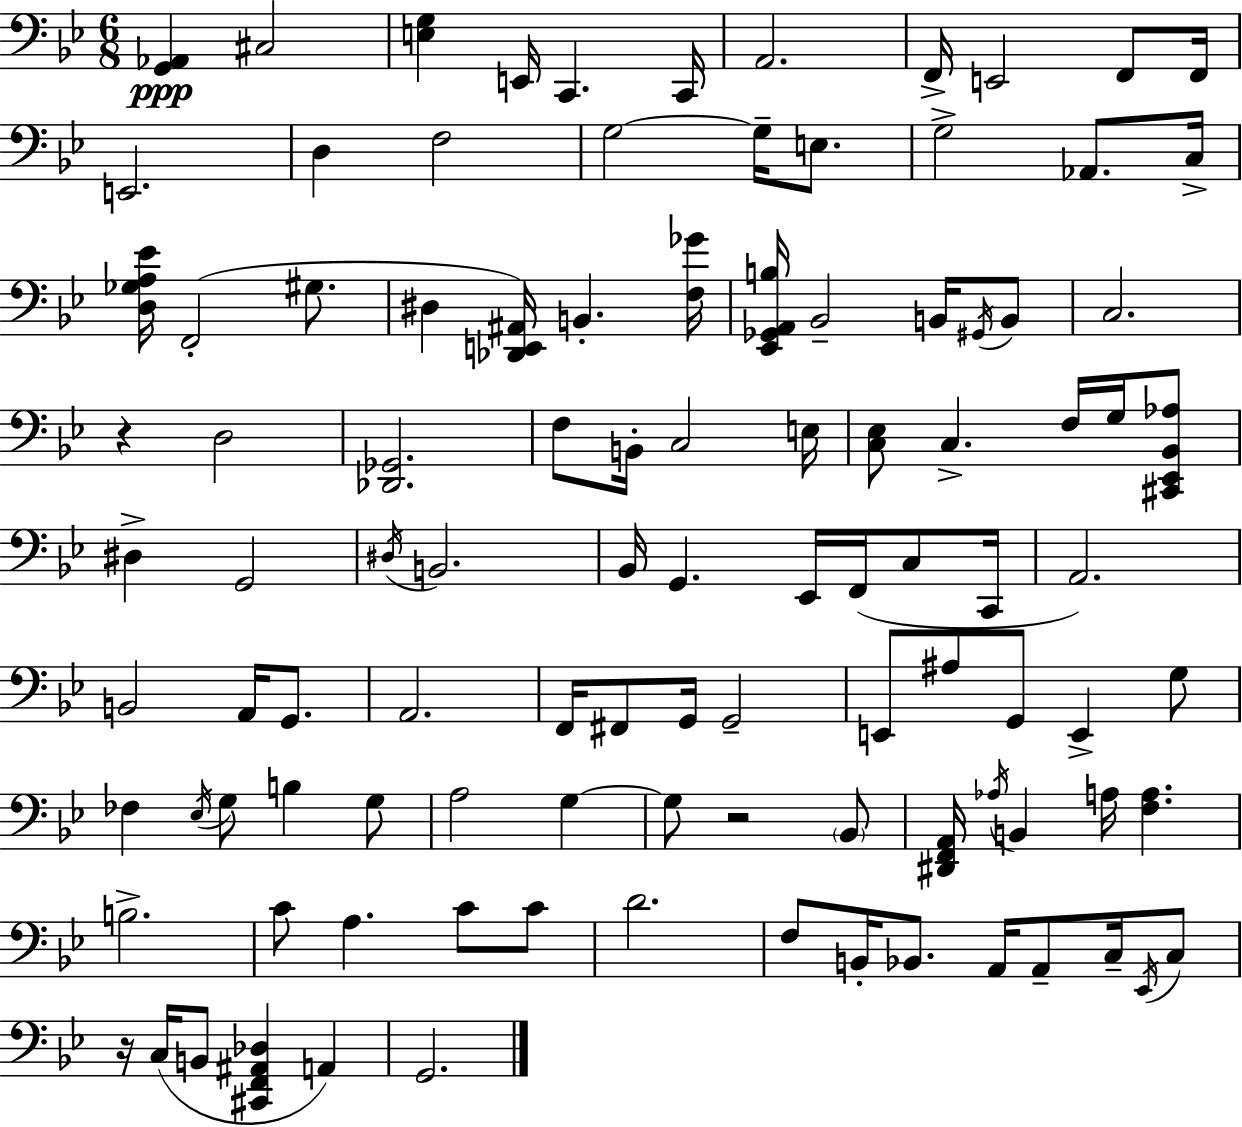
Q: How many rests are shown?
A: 3